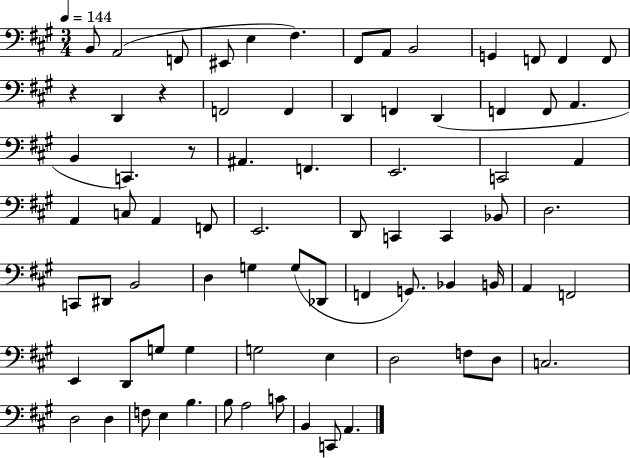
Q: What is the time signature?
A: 3/4